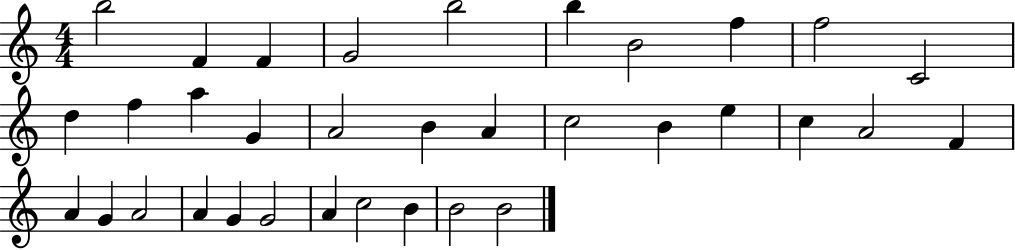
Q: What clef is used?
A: treble